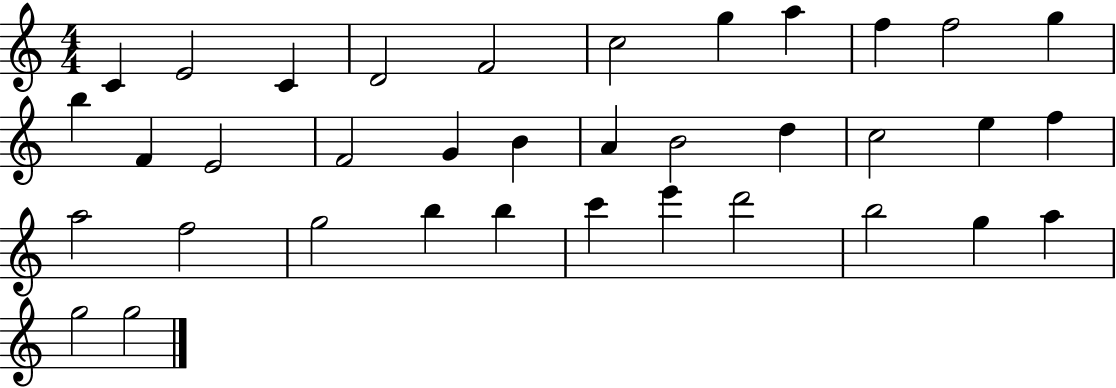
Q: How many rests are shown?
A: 0